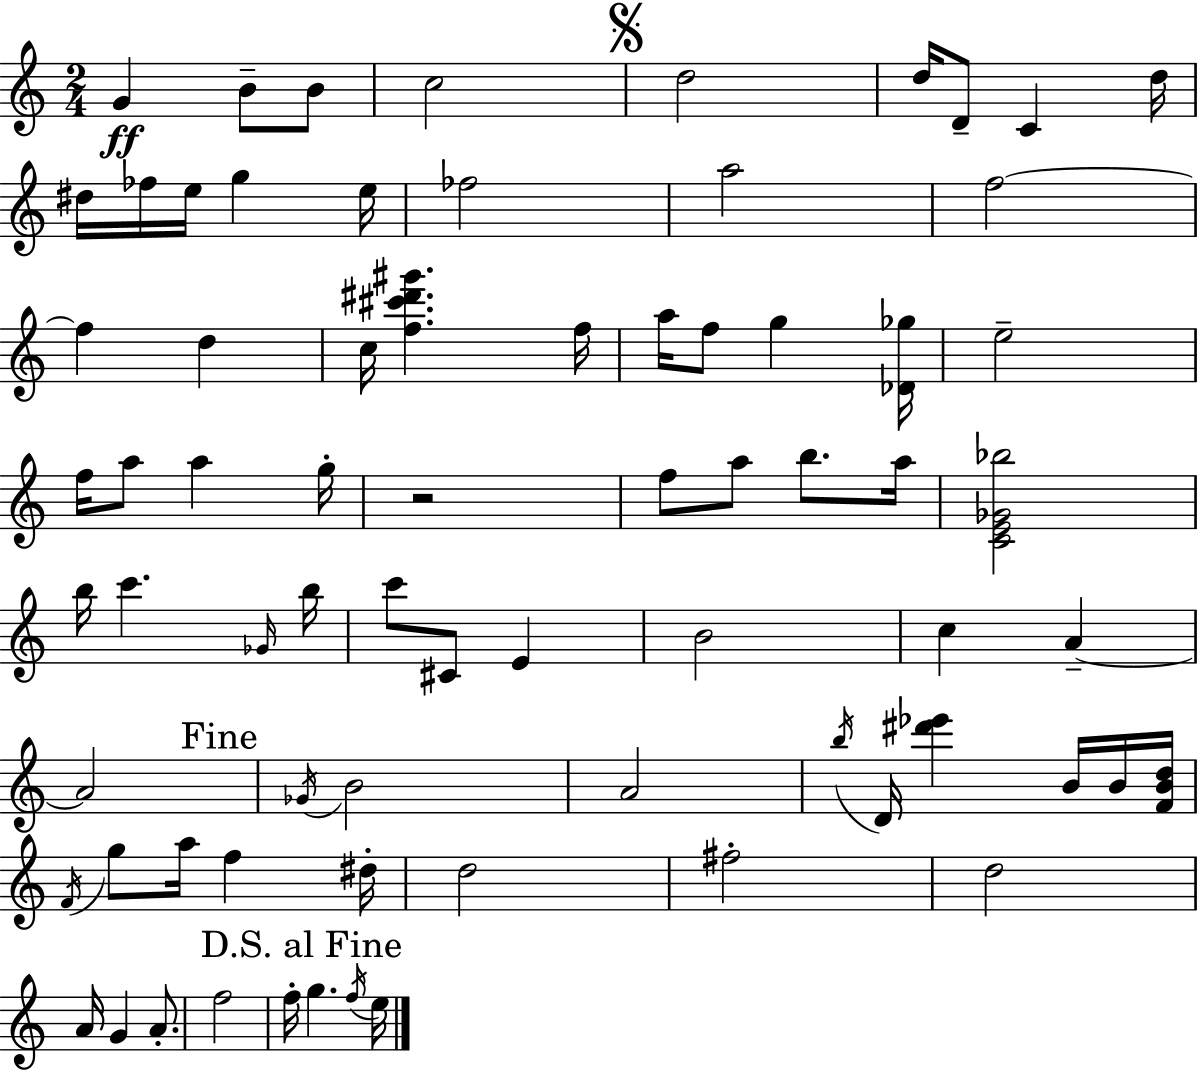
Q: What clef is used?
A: treble